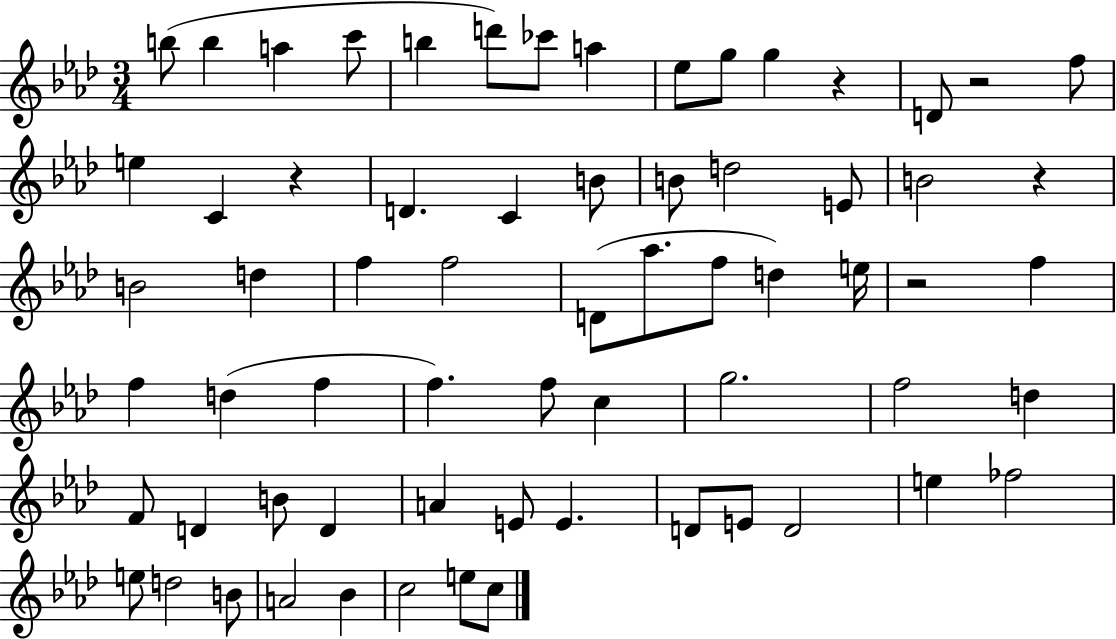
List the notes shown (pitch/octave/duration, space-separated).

B5/e B5/q A5/q C6/e B5/q D6/e Cb6/e A5/q Eb5/e G5/e G5/q R/q D4/e R/h F5/e E5/q C4/q R/q D4/q. C4/q B4/e B4/e D5/h E4/e B4/h R/q B4/h D5/q F5/q F5/h D4/e Ab5/e. F5/e D5/q E5/s R/h F5/q F5/q D5/q F5/q F5/q. F5/e C5/q G5/h. F5/h D5/q F4/e D4/q B4/e D4/q A4/q E4/e E4/q. D4/e E4/e D4/h E5/q Fb5/h E5/e D5/h B4/e A4/h Bb4/q C5/h E5/e C5/e